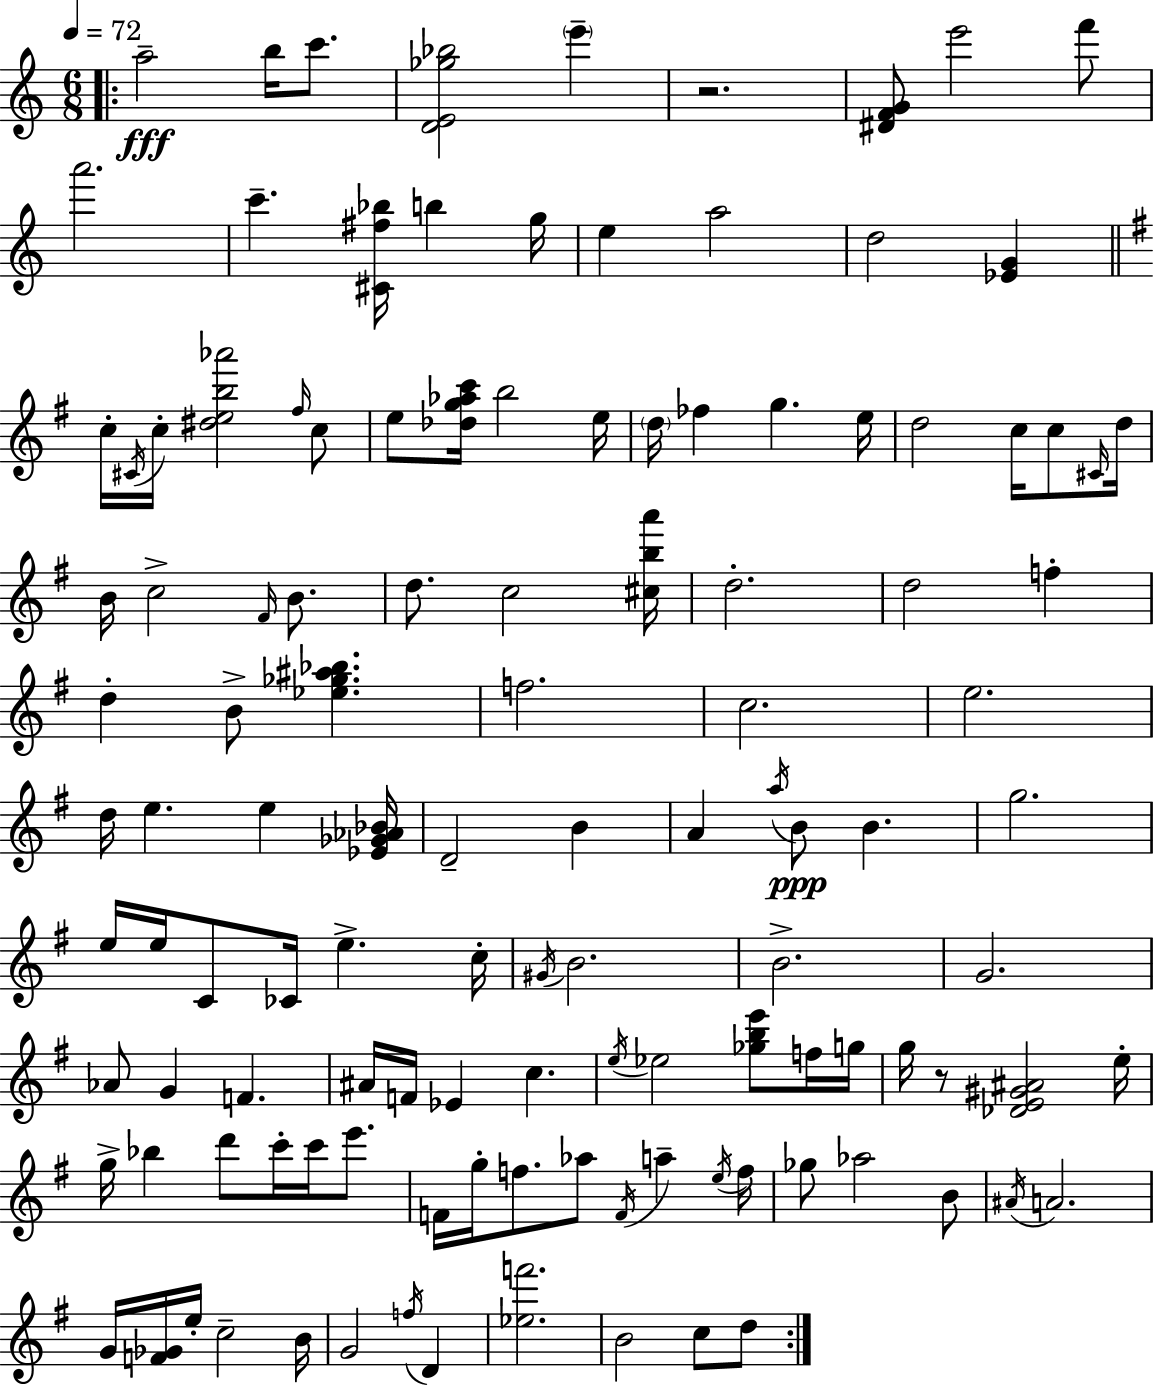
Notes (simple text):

A5/h B5/s C6/e. [D4,E4,Gb5,Bb5]/h E6/q R/h. [D#4,F4,G4]/e E6/h F6/e A6/h. C6/q. [C#4,F#5,Bb5]/s B5/q G5/s E5/q A5/h D5/h [Eb4,G4]/q C5/s {C#4/s} C5/s [D#5,E5,B5,Ab6]/h {F#5/s} C5/e E5/e [Db5,G5,Ab5,C6]/s B5/h E5/s D5/s Fb5/q G5/q. E5/s D5/h C5/s C5/e {C#4/s} D5/s B4/s C5/h {F#4/s} B4/e. D5/e. C5/h [C#5,B5,A6]/s D5/h. D5/h F5/q D5/q B4/e [Eb5,Gb5,A#5,Bb5]/q. F5/h. C5/h. E5/h. D5/s E5/q. E5/q [Eb4,Gb4,Ab4,Bb4]/s D4/h B4/q A4/q {A5/s} B4/e B4/q. G5/h. E5/s E5/s C4/e Cb4/s E5/q. C5/s {G#4/s} B4/h. B4/h. G4/h. Ab4/e G4/q F4/q. A#4/s F4/s Eb4/q C5/q. {E5/s} Eb5/h [Gb5,B5,E6]/e F5/s G5/s G5/s R/e [Db4,E4,G#4,A#4]/h E5/s G5/s Bb5/q D6/e C6/s C6/s E6/e. F4/s G5/s F5/e. Ab5/e {F4/s} A5/q {E5/s} F5/s Gb5/e Ab5/h B4/e {A#4/s} A4/h. G4/s [F4,Gb4]/s E5/s C5/h B4/s G4/h {F5/s} D4/q [Eb5,F6]/h. B4/h C5/e D5/e